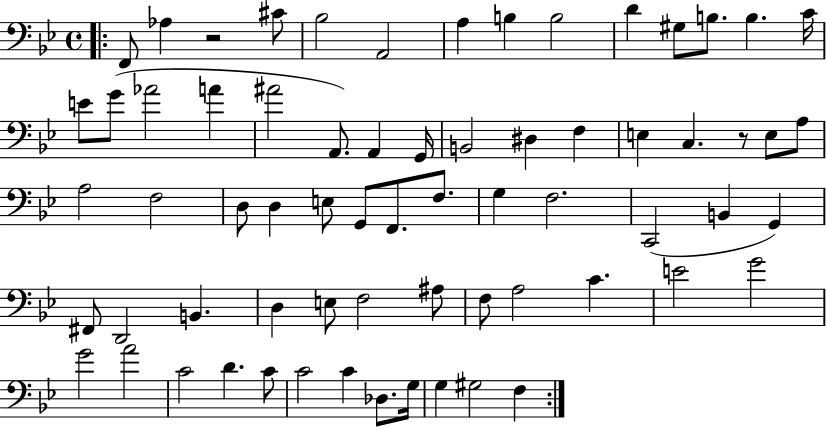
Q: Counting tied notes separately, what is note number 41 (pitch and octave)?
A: G2